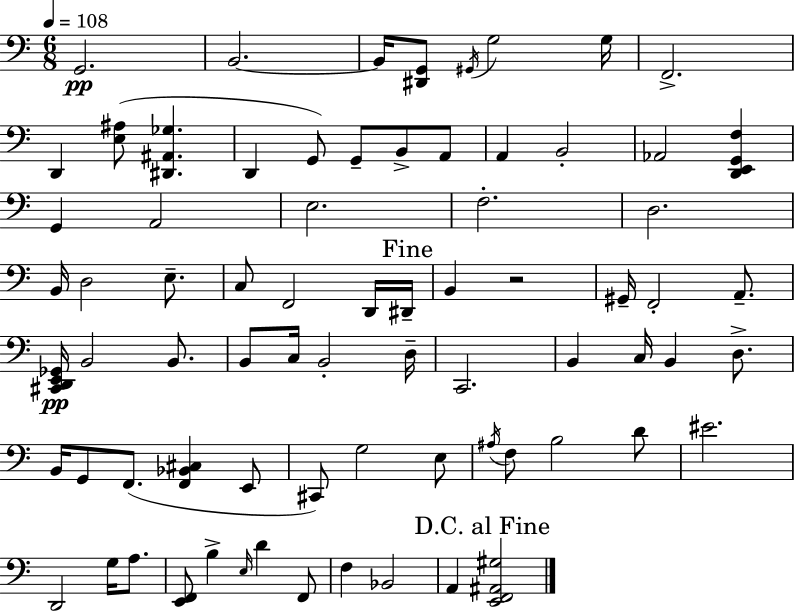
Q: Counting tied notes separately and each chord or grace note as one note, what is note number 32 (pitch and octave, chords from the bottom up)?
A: D#2